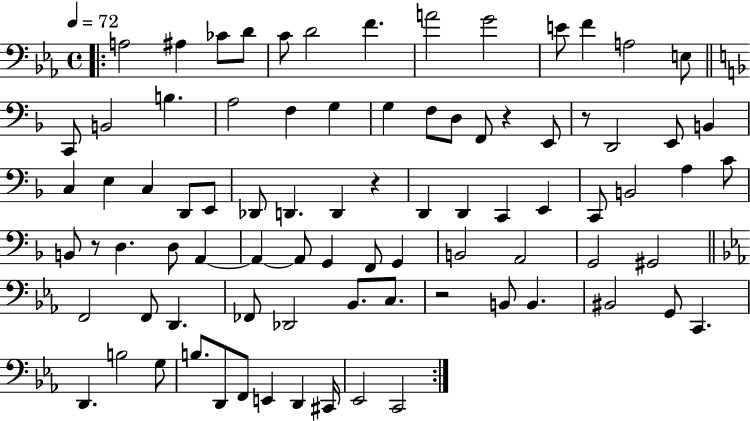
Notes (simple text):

A3/h A#3/q Cb4/e D4/e C4/e D4/h F4/q. A4/h G4/h E4/e F4/q A3/h E3/e C2/e B2/h B3/q. A3/h F3/q G3/q G3/q F3/e D3/e F2/e R/q E2/e R/e D2/h E2/e B2/q C3/q E3/q C3/q D2/e E2/e Db2/e D2/q. D2/q R/q D2/q D2/q C2/q E2/q C2/e B2/h A3/q C4/e B2/e R/e D3/q. D3/e A2/q A2/q A2/e G2/q F2/e G2/q B2/h A2/h G2/h G#2/h F2/h F2/e D2/q. Fb2/e Db2/h Bb2/e. C3/e. R/h B2/e B2/q. B#2/h G2/e C2/q. D2/q. B3/h G3/e B3/e. D2/e F2/e E2/q D2/q C#2/s Eb2/h C2/h